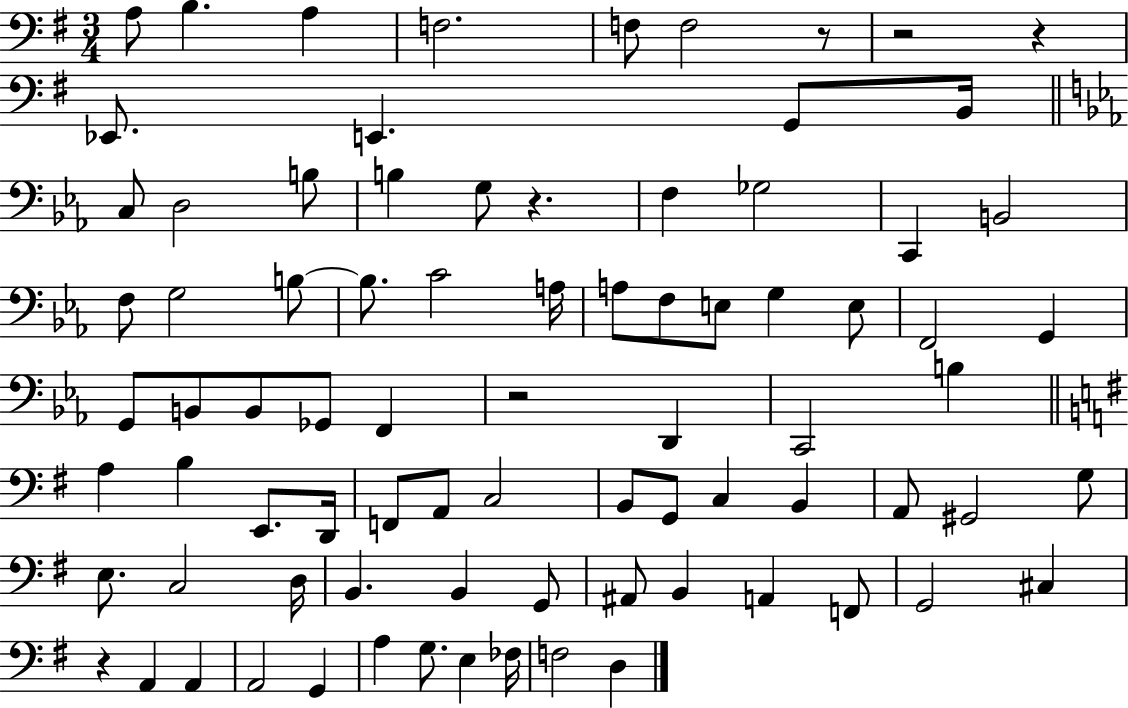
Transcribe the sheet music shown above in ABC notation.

X:1
T:
M:3/4
L:1/8
K:G clef=bass
A, B,3 A,2 | =F,6 | =F, =F,4 z | z4 z2 |
_E,,3/2 =E,,3 G,, B,,/2 ||
K:Cm clef=bass
C, D,4 =B, | =B,2 G, z3 | F,2 _G,4 | C,,2 =B,,4 |
F, G,4 =B,- | =B,3/2 C4 =A,/2 | =A, F, =E, G,2 =E, | F,,4 G,,2 |
G,, =B,, =B,, _G,, F,,2 | z4 D,,2 | C,,4 =B,2 ||
K:G clef=bass
A,2 B,2 E,,3/2 D,,/2 | =F,, A,, C,4 | B,, G,, C,2 B,,2 | A,, ^G,,4 =G, |
E,3/2 C,4 D,/2 | B,,3 B,,2 G,, | ^A,, B,,2 =A,,2 =F,, | G,,4 ^C,2 |
z2 A,,2 A,,2 | A,,4 G,,2 | A,2 G,3/2 E,2 _F,/2 | =F,4 D,2 |]